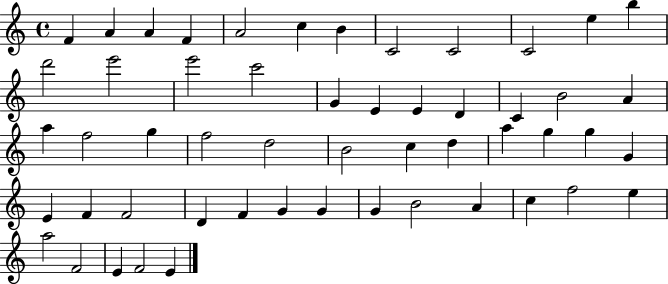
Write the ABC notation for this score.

X:1
T:
M:C
L:1/8
K:C
F2 A2 A2 F2 | A4 c2 B2 | C4 C4 | C4 e2 b2 |
d'4 e'4 | e'4 c'4 | G2 E2 E2 D2 | C2 B4 A2 |
a2 f4 g2 | f4 d4 | B4 c2 d2 | a2 g2 g2 G2 |
E2 F2 F4 | D2 F2 G2 G2 | G2 B4 A2 | c2 f4 e2 |
a4 F4 | E2 F4 E2 |]